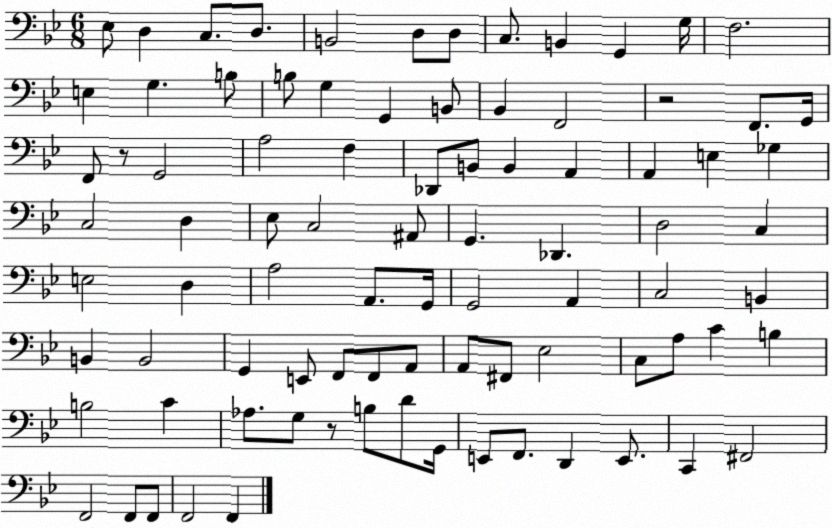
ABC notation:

X:1
T:
M:6/8
L:1/8
K:Bb clef=bass
E, D,2 C,3/2 D,3/2 | =B,,4 D, D, | C,3/2 =B,,2 G,,2 G,/2 | F,6 |
=E,2 G,3 =B, | =B, G,2 G,,2 =B,, | B,,2 F,,4 | z4 F,,3/2 G,,/2 |
F,, z G,,4 | A,4 F,2 | _D,, =B,, =B,,2 A,,2 | A,,2 =E,2 _G,2 |
C,4 D,2 | E, C,4 ^A,, | G,,3 _D,,3 | D,4 C,2 |
=E,4 D,2 | A,4 A,,3/2 G,,/2 | G,,4 A,,2 | C,4 =B,,2 |
=B,,2 =B,,4 | G,,2 =E,, F,, F,, A,, | A,, ^F,, E,4 | C, A, C2 =B,2 |
=B,4 C2 | _A,3/2 G, z =B, D G,,/2 | =E,, F,,3/2 D,,2 =E,,3/2 | C,,2 ^F,,4 |
F,,4 F,, F,, | F,,4 F,,2 |]